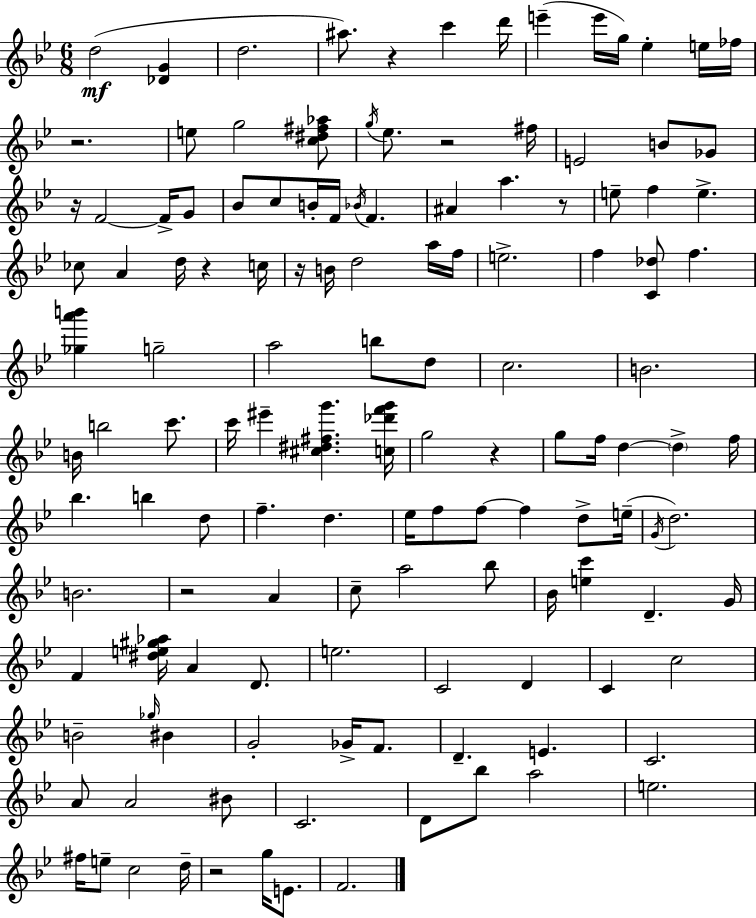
X:1
T:
M:6/8
L:1/8
K:Gm
(!mf!d4 [_DG]2 | d6 | ^a3/2) z2 c'2 d'/2 | (!tenuto!=e'2 =e'/2 g/2) ._e2 =e/2 _f/2 |
z6 | =e g4 [c^d^f_a] | {/g/2} e3/2 z4 ^f/2 | =E4 =B _G |
z/2 F4- !accent!F/2 G | B c .=B/2 F/2 {/_B/2} F3 | ^A2 =a3 z | !tenuto!=e f2 !accent!=e3 |
_c A2 d/2 z2 =c/2 | z/2 =B/2 d4 a/2 f/2 | !accent!=e6 | f2 [C_d] f3 |
[_ga'=b']2 !tenuto!=g4 | a4 =b d | c6 | =B6 |
=B/2 =b4 c'3/2 | c'/2 !tenuto!^e'2 [^c^d^fg']3 [=c_d'=f'g']/2 | g4 z2 | g f/2 d2- !accent!d2 f/2 |
b3 =b2 d | !tenuto!f3 d3 | e/2 f f- f2 !accent!d (!tenuto!=e/2 | {/G/2} d6) |
=B6 | z4 A2 | !tenuto!c a4 b | B/2 [=ec']2 !tenuto!D3 G/2 |
F2 [^d=e^g_a]/2 =A2 =D3/2 | =e6 | C4 D2 | C2 c4 |
!tenuto!=B4 {_g/2} ^B2 | .G4 !accent!_G/2 F3/2 | !tenuto!D3 =E3 | C6 |
A A4 ^B | C6 | D b a4 | =e6 |
^f/2 !tenuto!=e c4 !tenuto!d/2 | z4 g/2 =E3/2 | F6 |]